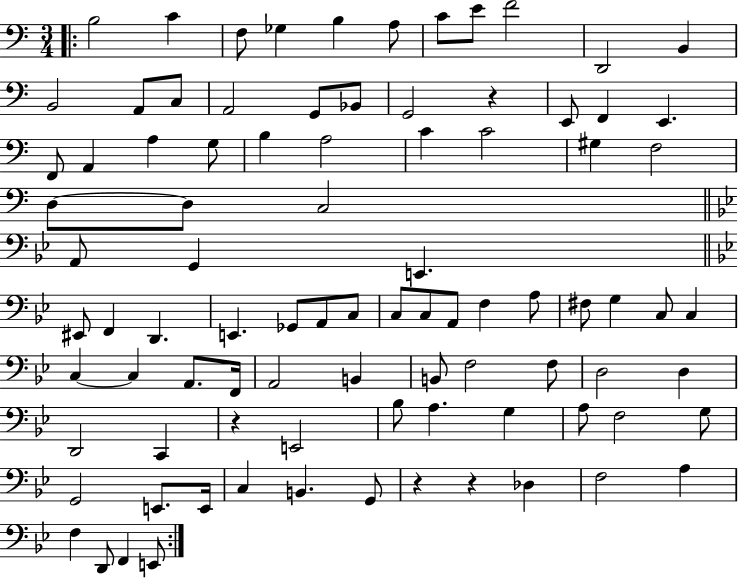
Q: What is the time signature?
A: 3/4